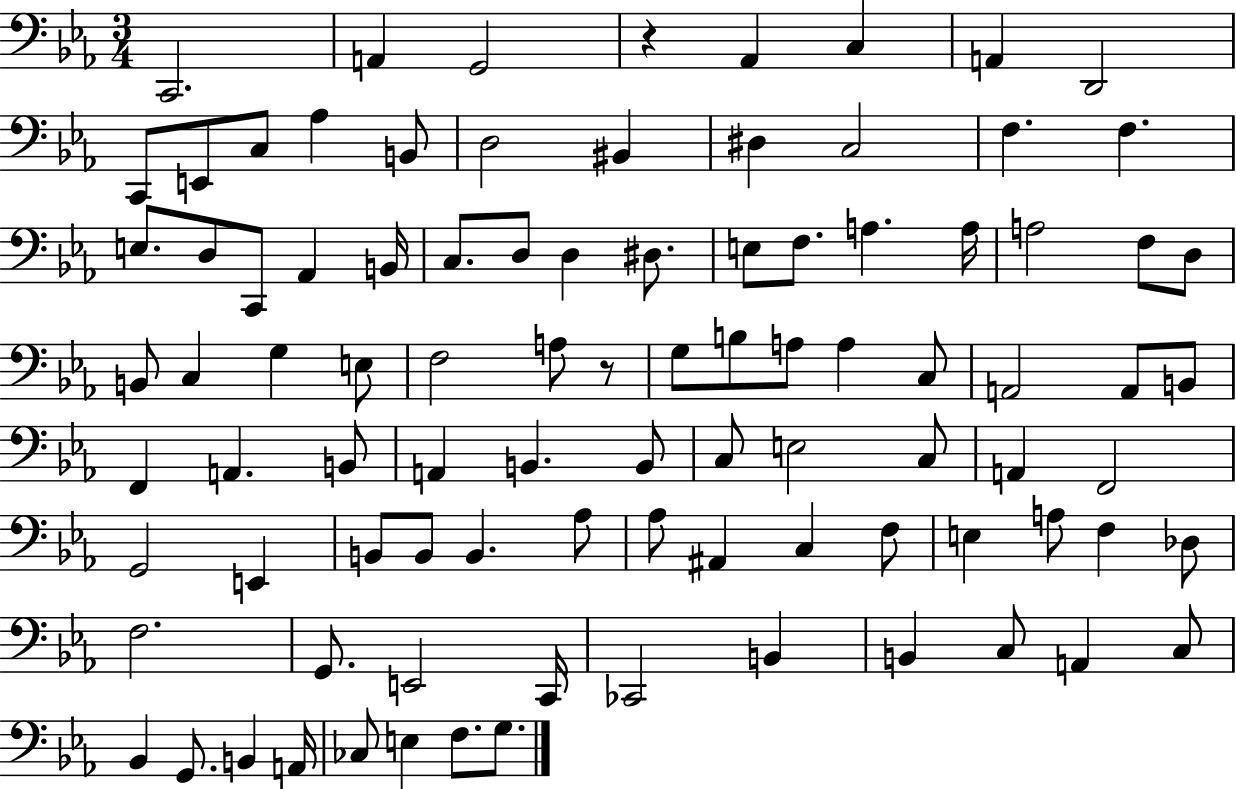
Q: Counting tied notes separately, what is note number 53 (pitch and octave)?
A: B2